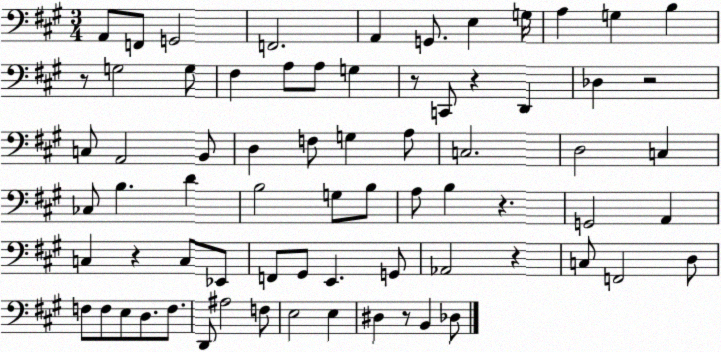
X:1
T:
M:3/4
L:1/8
K:A clef=bass
A,, =F,, =G,,4 | =F,,6 | A,,2 =G,,3/2 E,2 =G,/2 | A,2 =G,2 B,2 |
z =G,4 =G, | F,2 A, A, =G,2 | z =C,, z2 D,,2 | _D,2 z4 |
=C, A,,4 B,, | D,2 =F, =G,2 A, | =C,6 | D,4 =C,2 |
_C, B,3 D2 | B,4 =G, B, | A, B,2 z3 | =G,,4 A,,2 |
=C,2 z2 =C, _E,, | =F,, G,, E,,3 =G,, | _A,,4 z2 | =C, =F,,4 D, |
=F, =F, E, D,3/2 =F,3/2 | D,, ^A,4 =F, | E,4 E,2 | ^D,2 z B,,2 _D, |]